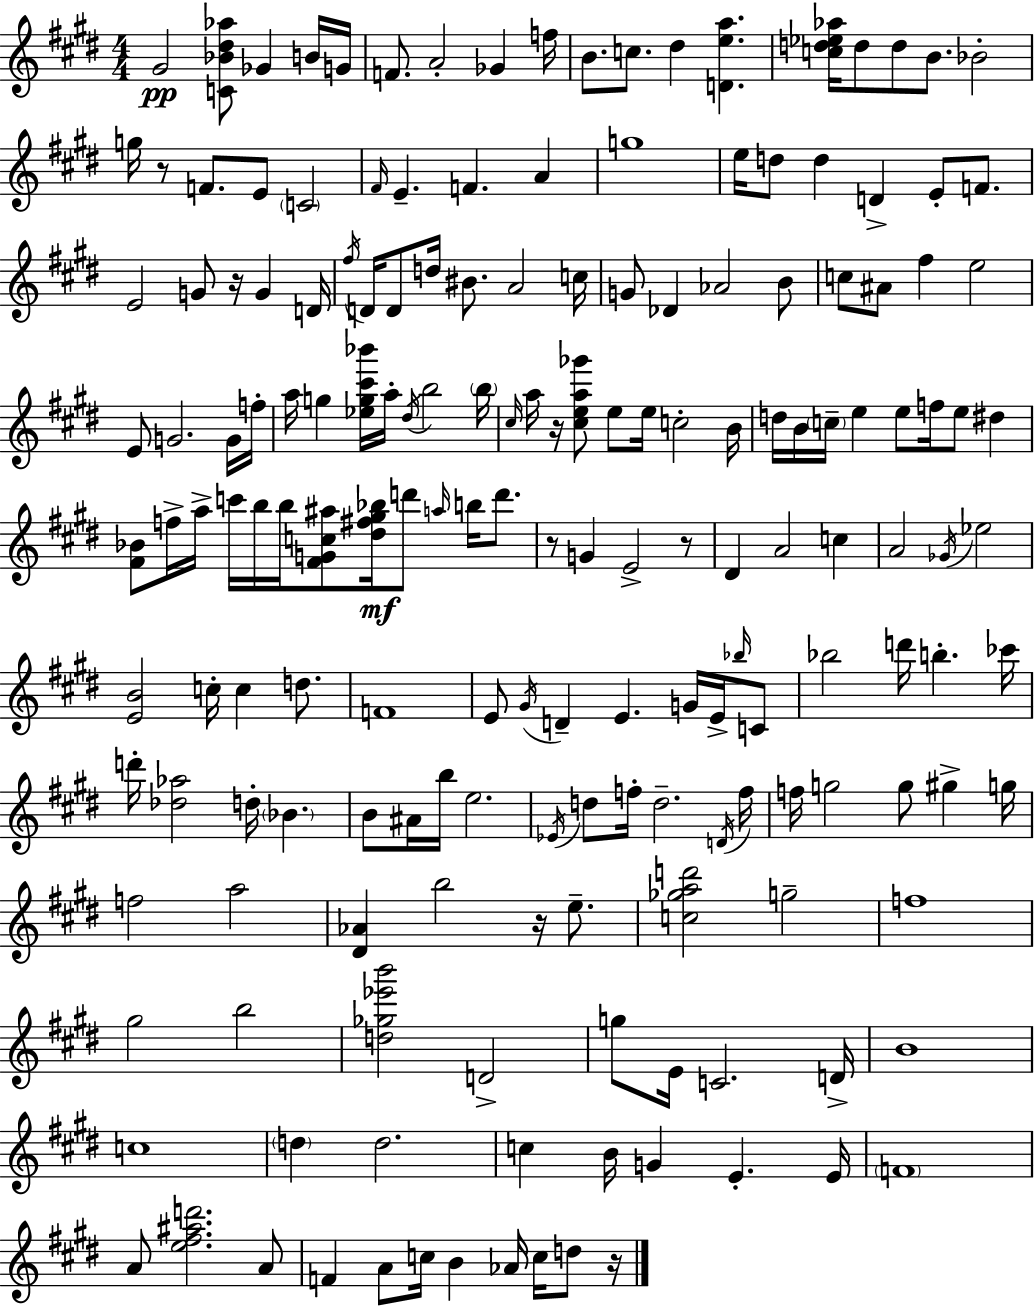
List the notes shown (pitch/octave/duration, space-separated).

G#4/h [C4,Bb4,D#5,Ab5]/e Gb4/q B4/s G4/s F4/e. A4/h Gb4/q F5/s B4/e. C5/e. D#5/q [D4,E5,A5]/q. [C5,D5,Eb5,Ab5]/s D5/e D5/e B4/e. Bb4/h G5/s R/e F4/e. E4/e C4/h {F#4/s} E4/q. F4/q. A4/q G5/w E5/s D5/e D5/q D4/q E4/e F4/e. E4/h G4/e R/s G4/q D4/s {F#5/s} D4/s D4/e D5/s B#4/e. A4/h C5/s G4/e Db4/q Ab4/h B4/e C5/e A#4/e F#5/q E5/h E4/e G4/h. G4/s F5/s A5/s G5/q [Eb5,G5,C#6,Bb6]/s A5/s {D#5/s} B5/h B5/s {C#5/s} A5/s R/s [C#5,E5,A5,Gb6]/e E5/e E5/s C5/h B4/s D5/s B4/s C5/s E5/q E5/e F5/s E5/e D#5/q [F#4,Bb4]/e F5/s A5/s C6/s B5/s B5/s [F#4,G4,C5,A#5]/e [D#5,F#5,G#5,Bb5]/s D6/e {A5/s} B5/s D6/e. R/e G4/q E4/h R/e D#4/q A4/h C5/q A4/h {Gb4/s} Eb5/h [E4,B4]/h C5/s C5/q D5/e. F4/w E4/e {G#4/s} D4/q E4/q. G4/s E4/s {Bb5/s} C4/e Bb5/h D6/s B5/q. Cb6/s D6/s [Db5,Ab5]/h D5/s Bb4/q. B4/e A#4/s B5/s E5/h. {Eb4/s} D5/e F5/s D5/h. {D4/s} F5/s F5/s G5/h G5/e G#5/q G5/s F5/h A5/h [D#4,Ab4]/q B5/h R/s E5/e. [C5,Gb5,A5,D6]/h G5/h F5/w G#5/h B5/h [D5,Gb5,Eb6,B6]/h D4/h G5/e E4/s C4/h. D4/s B4/w C5/w D5/q D5/h. C5/q B4/s G4/q E4/q. E4/s F4/w A4/e [E5,F#5,A#5,D6]/h. A4/e F4/q A4/e C5/s B4/q Ab4/s C5/s D5/e R/s